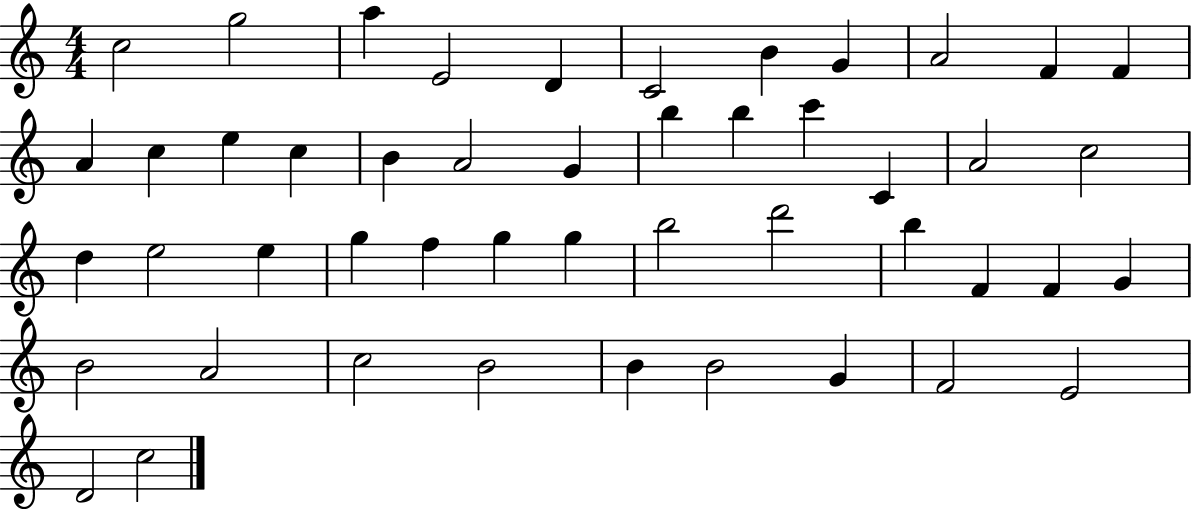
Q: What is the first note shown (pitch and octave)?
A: C5